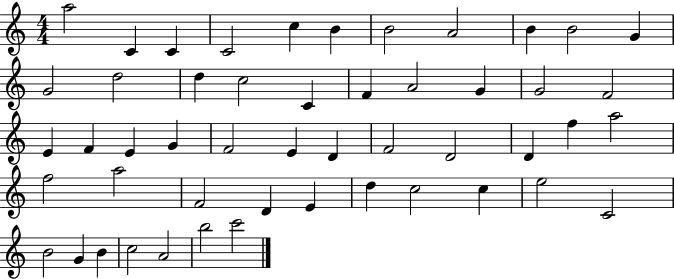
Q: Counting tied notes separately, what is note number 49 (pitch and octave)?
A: B5